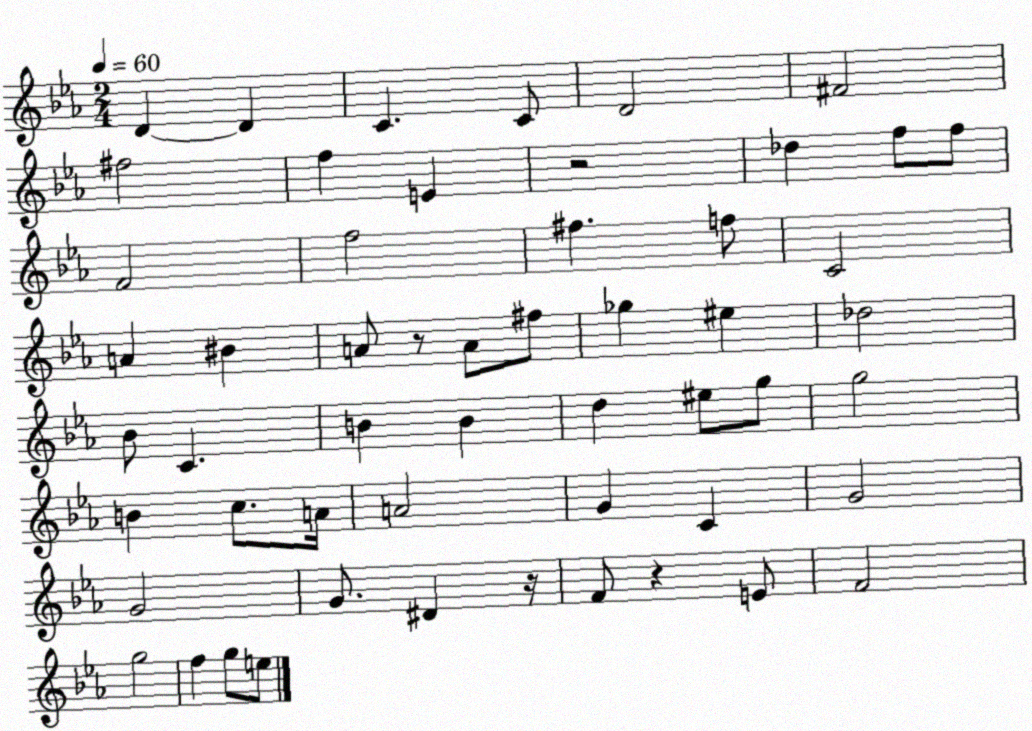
X:1
T:
M:2/4
L:1/8
Q:1/4=60
K:Eb
D2- D2 | C3 C | D4 | ^F4 |
^f4 | f2 =E2 | z4 | _d2 f f |
F4 | f4 | ^f3 =f | C4 |
=A2 ^B2 | =A z =A ^f | _g2 ^e2 | _d4 |
B C3 | =B2 =B2 | d2 ^e g | g4 |
=B2 c3/2 =A/2 | =A4 | G2 C2 | G4 |
G4 | G3/2 ^D2 z/2 | F z2 =E | F4 |
g4 | f2 g =e |]